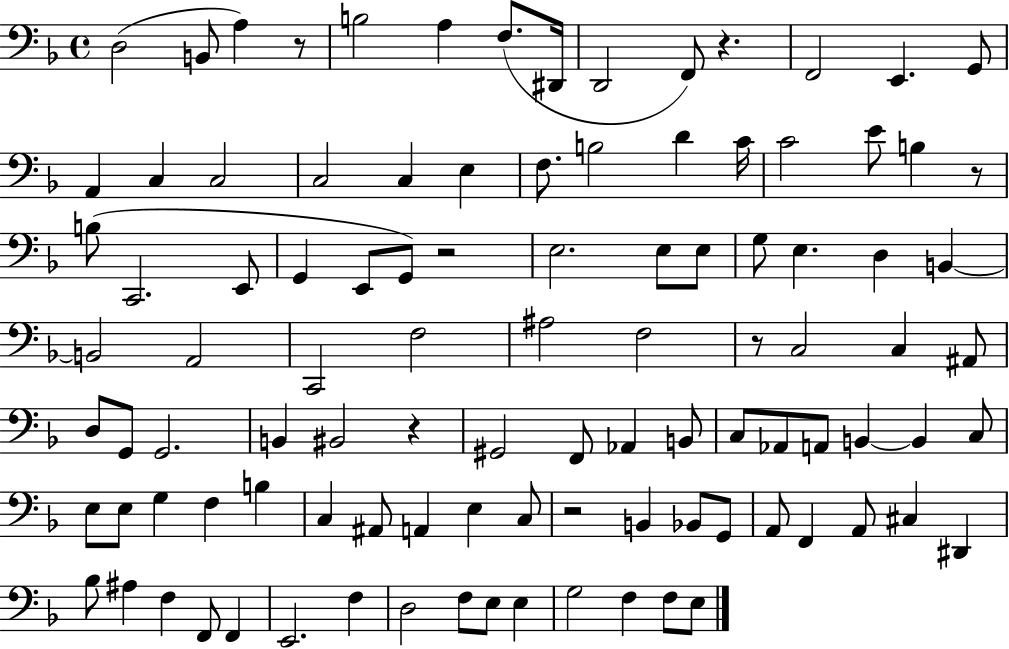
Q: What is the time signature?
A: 4/4